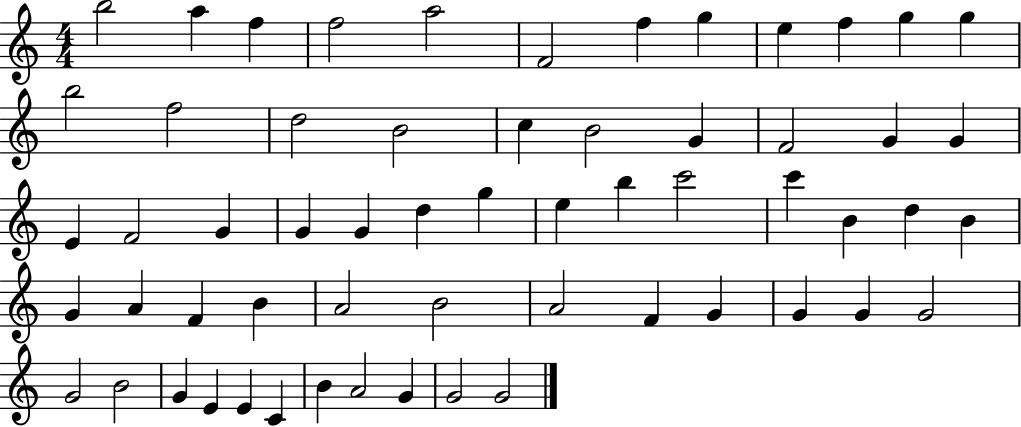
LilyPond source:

{
  \clef treble
  \numericTimeSignature
  \time 4/4
  \key c \major
  b''2 a''4 f''4 | f''2 a''2 | f'2 f''4 g''4 | e''4 f''4 g''4 g''4 | \break b''2 f''2 | d''2 b'2 | c''4 b'2 g'4 | f'2 g'4 g'4 | \break e'4 f'2 g'4 | g'4 g'4 d''4 g''4 | e''4 b''4 c'''2 | c'''4 b'4 d''4 b'4 | \break g'4 a'4 f'4 b'4 | a'2 b'2 | a'2 f'4 g'4 | g'4 g'4 g'2 | \break g'2 b'2 | g'4 e'4 e'4 c'4 | b'4 a'2 g'4 | g'2 g'2 | \break \bar "|."
}